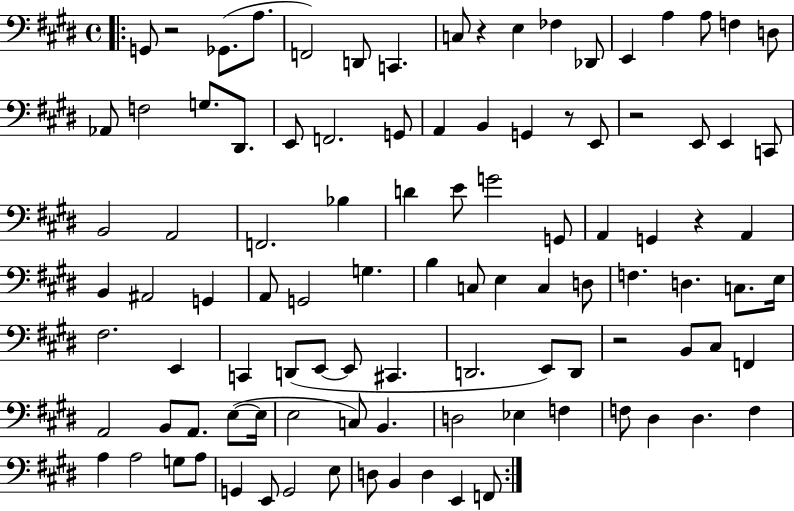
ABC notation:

X:1
T:
M:C
L:1/8
K:E clef=bass
|: =G,, z4 (_G,,3/2 A,3/2 | =F,,4) =D,, =C,,3 | =C, z2 E,2 _F,2 _D,, | E,,2 A,2 A, =F,2 =D, |
_A,, =F,4 =G,3/2 D,,3/2 | E,, =F,,6 =G,, | A,,2 B,,2 =G,,2 z E,, | z4 E,, E,,2 =C,, |
B,,4 A,,4 | =F,,6 _B,2 | =D2 E =G4 =G,, | A,,2 =G,,2 z2 A,,2 |
B,,2 ^A,,4 =G,,2 | A,, =G,,4 =G,3 | B,2 =C, E,2 =C,2 =D, | =F,3 =D,3 =C,3/2 E,/2 |
F,6 E,,2 | =C,,2 (=D,, E,,- E,, ^C,,3 | =D,,6 E,,) =D,, | z4 B,, C, =F,,2 |
A,,4 B,, A,,3/2 (E,- E,/2 | E,4 =C,) B,,3 | =D,4 _E,2 =F,2 | =F, D,2 D,3 =F,2 |
A,2 A,4 =G, A, | =G,,2 E,, =G,,4 E, | =D, B,,2 =D,2 E,,2 =F,, :|